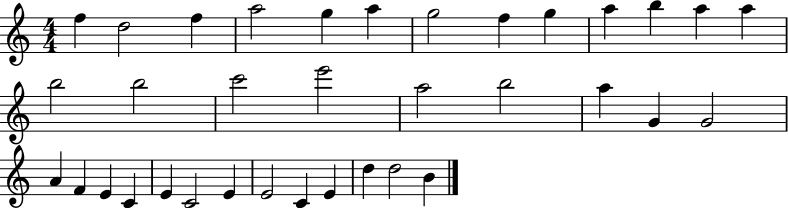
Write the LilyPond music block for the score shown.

{
  \clef treble
  \numericTimeSignature
  \time 4/4
  \key c \major
  f''4 d''2 f''4 | a''2 g''4 a''4 | g''2 f''4 g''4 | a''4 b''4 a''4 a''4 | \break b''2 b''2 | c'''2 e'''2 | a''2 b''2 | a''4 g'4 g'2 | \break a'4 f'4 e'4 c'4 | e'4 c'2 e'4 | e'2 c'4 e'4 | d''4 d''2 b'4 | \break \bar "|."
}